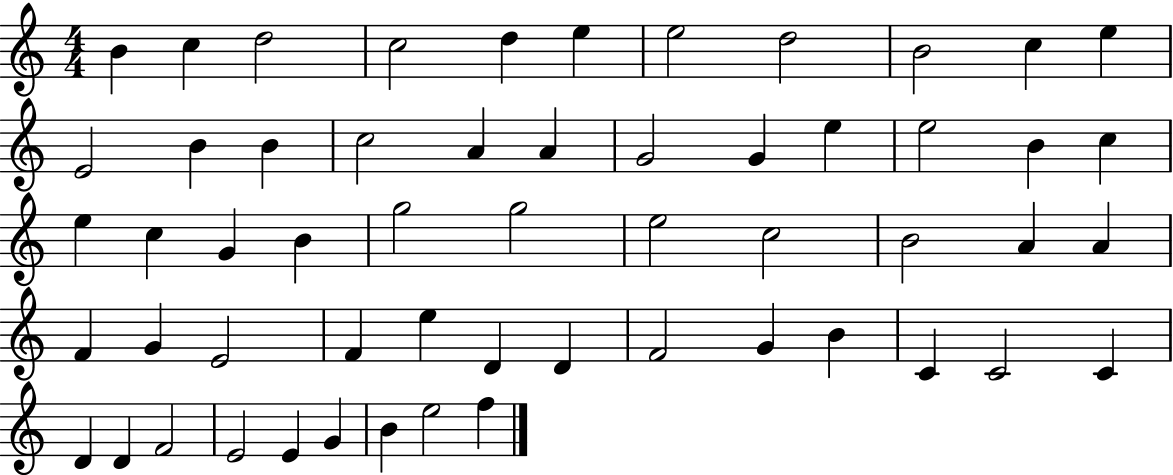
{
  \clef treble
  \numericTimeSignature
  \time 4/4
  \key c \major
  b'4 c''4 d''2 | c''2 d''4 e''4 | e''2 d''2 | b'2 c''4 e''4 | \break e'2 b'4 b'4 | c''2 a'4 a'4 | g'2 g'4 e''4 | e''2 b'4 c''4 | \break e''4 c''4 g'4 b'4 | g''2 g''2 | e''2 c''2 | b'2 a'4 a'4 | \break f'4 g'4 e'2 | f'4 e''4 d'4 d'4 | f'2 g'4 b'4 | c'4 c'2 c'4 | \break d'4 d'4 f'2 | e'2 e'4 g'4 | b'4 e''2 f''4 | \bar "|."
}